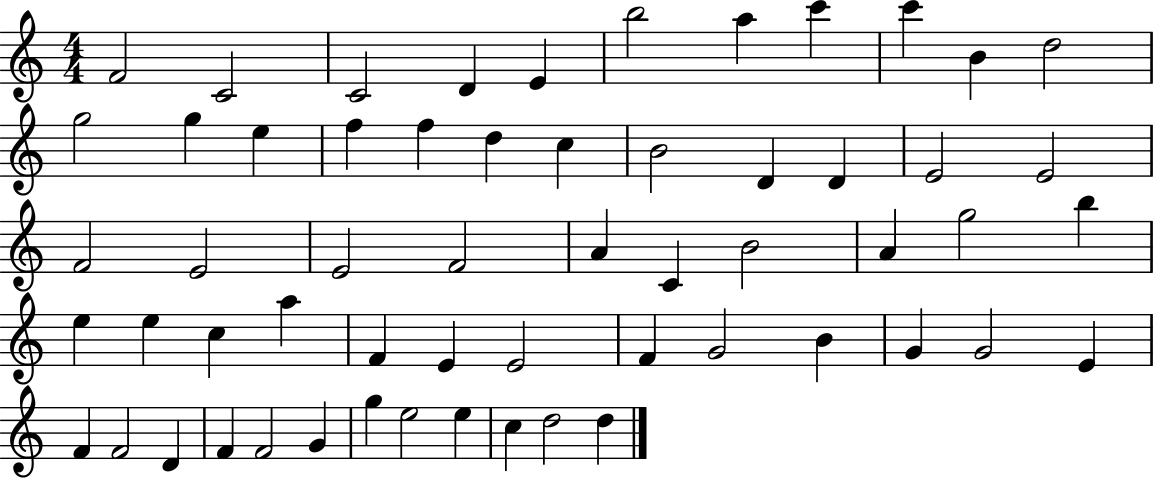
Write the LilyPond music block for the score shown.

{
  \clef treble
  \numericTimeSignature
  \time 4/4
  \key c \major
  f'2 c'2 | c'2 d'4 e'4 | b''2 a''4 c'''4 | c'''4 b'4 d''2 | \break g''2 g''4 e''4 | f''4 f''4 d''4 c''4 | b'2 d'4 d'4 | e'2 e'2 | \break f'2 e'2 | e'2 f'2 | a'4 c'4 b'2 | a'4 g''2 b''4 | \break e''4 e''4 c''4 a''4 | f'4 e'4 e'2 | f'4 g'2 b'4 | g'4 g'2 e'4 | \break f'4 f'2 d'4 | f'4 f'2 g'4 | g''4 e''2 e''4 | c''4 d''2 d''4 | \break \bar "|."
}